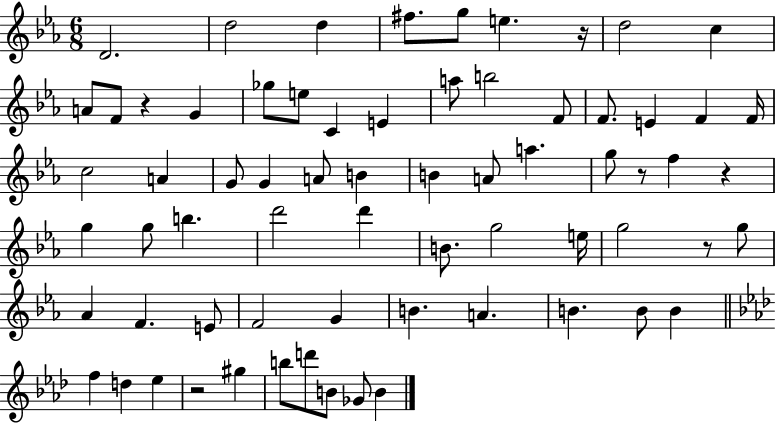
{
  \clef treble
  \numericTimeSignature
  \time 6/8
  \key ees \major
  d'2. | d''2 d''4 | fis''8. g''8 e''4. r16 | d''2 c''4 | \break a'8 f'8 r4 g'4 | ges''8 e''8 c'4 e'4 | a''8 b''2 f'8 | f'8. e'4 f'4 f'16 | \break c''2 a'4 | g'8 g'4 a'8 b'4 | b'4 a'8 a''4. | g''8 r8 f''4 r4 | \break g''4 g''8 b''4. | d'''2 d'''4 | b'8. g''2 e''16 | g''2 r8 g''8 | \break aes'4 f'4. e'8 | f'2 g'4 | b'4. a'4. | b'4. b'8 b'4 | \break \bar "||" \break \key aes \major f''4 d''4 ees''4 | r2 gis''4 | b''8 d'''8 b'8 ges'8 b'4 | \bar "|."
}